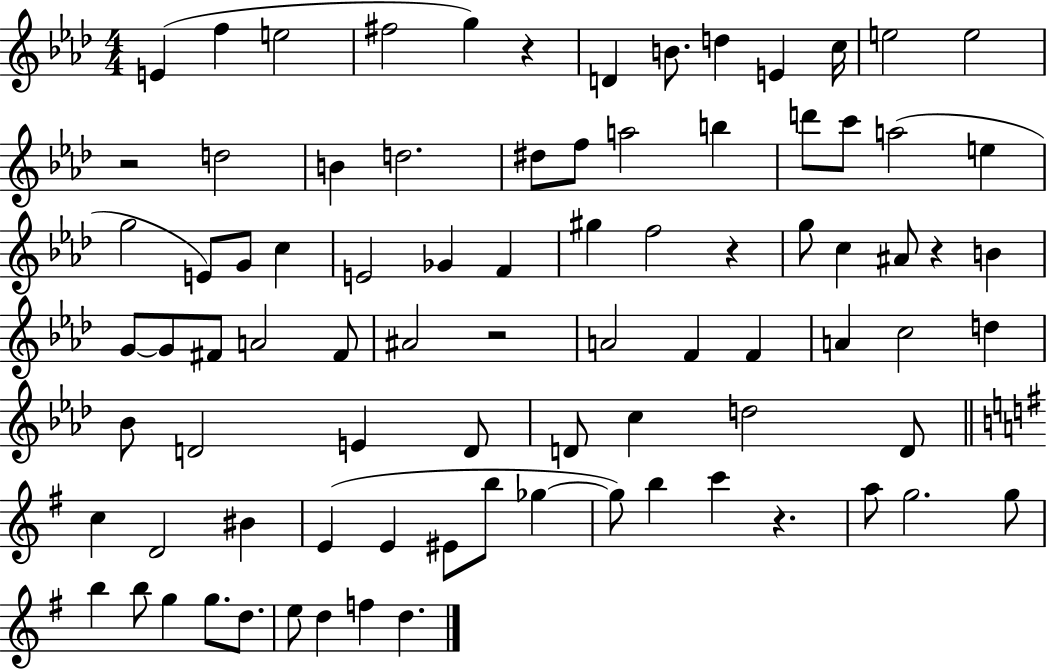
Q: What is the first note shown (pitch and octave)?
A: E4